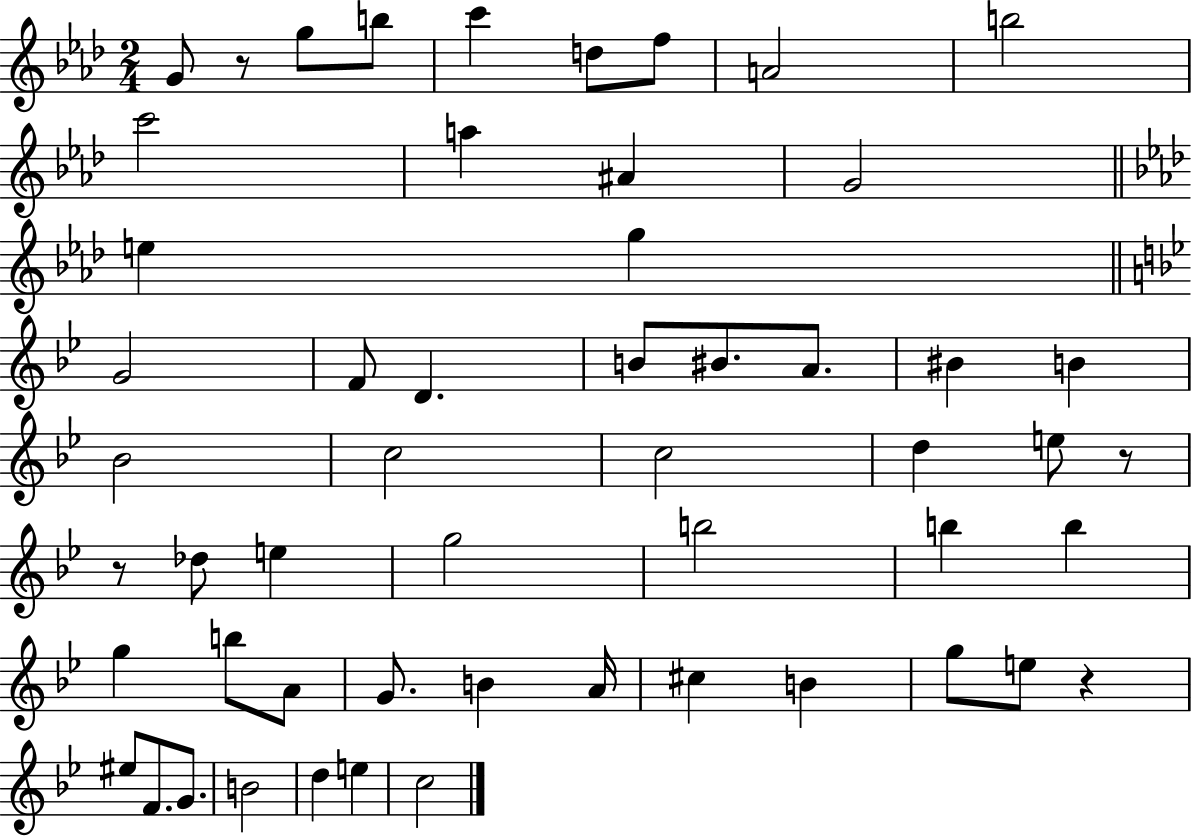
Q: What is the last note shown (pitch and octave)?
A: C5